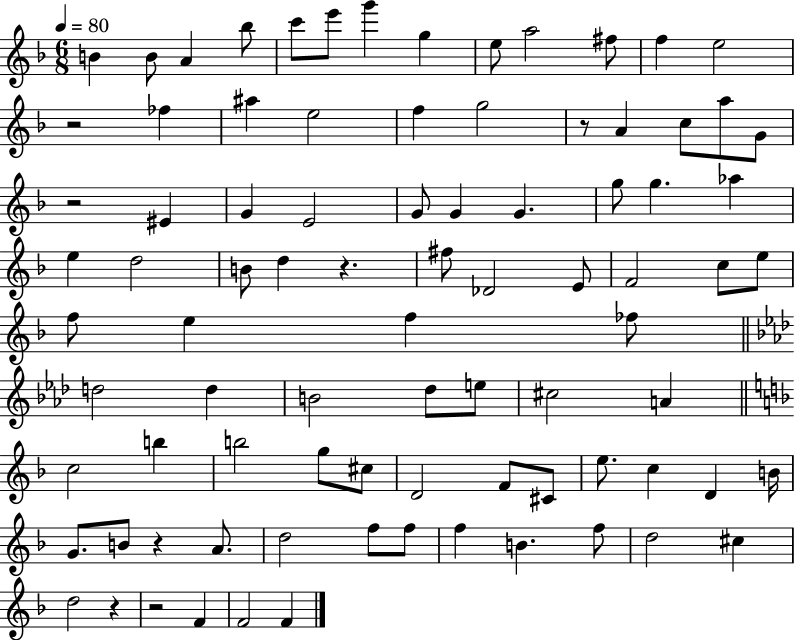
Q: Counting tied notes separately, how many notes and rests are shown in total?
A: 86